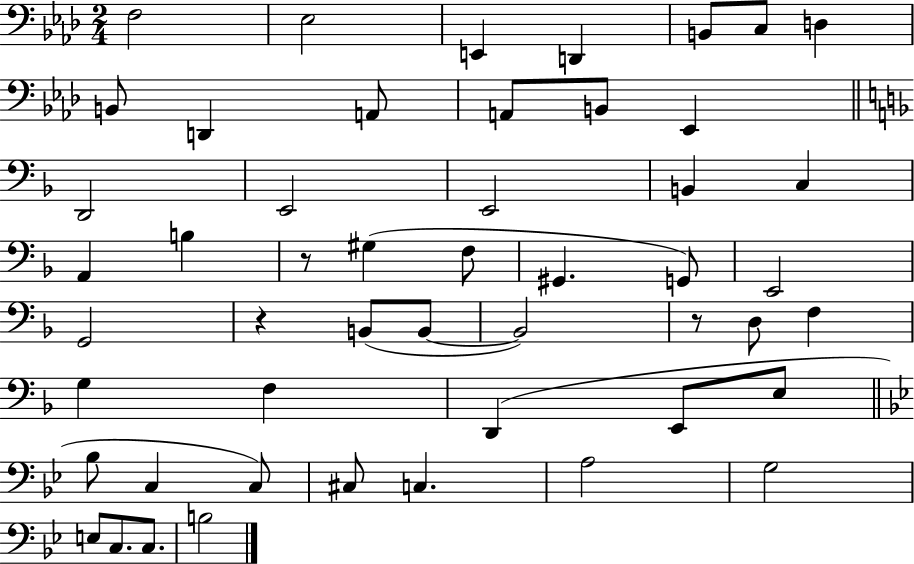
F3/h Eb3/h E2/q D2/q B2/e C3/e D3/q B2/e D2/q A2/e A2/e B2/e Eb2/q D2/h E2/h E2/h B2/q C3/q A2/q B3/q R/e G#3/q F3/e G#2/q. G2/e E2/h G2/h R/q B2/e B2/e B2/h R/e D3/e F3/q G3/q F3/q D2/q E2/e E3/e Bb3/e C3/q C3/e C#3/e C3/q. A3/h G3/h E3/e C3/e. C3/e. B3/h